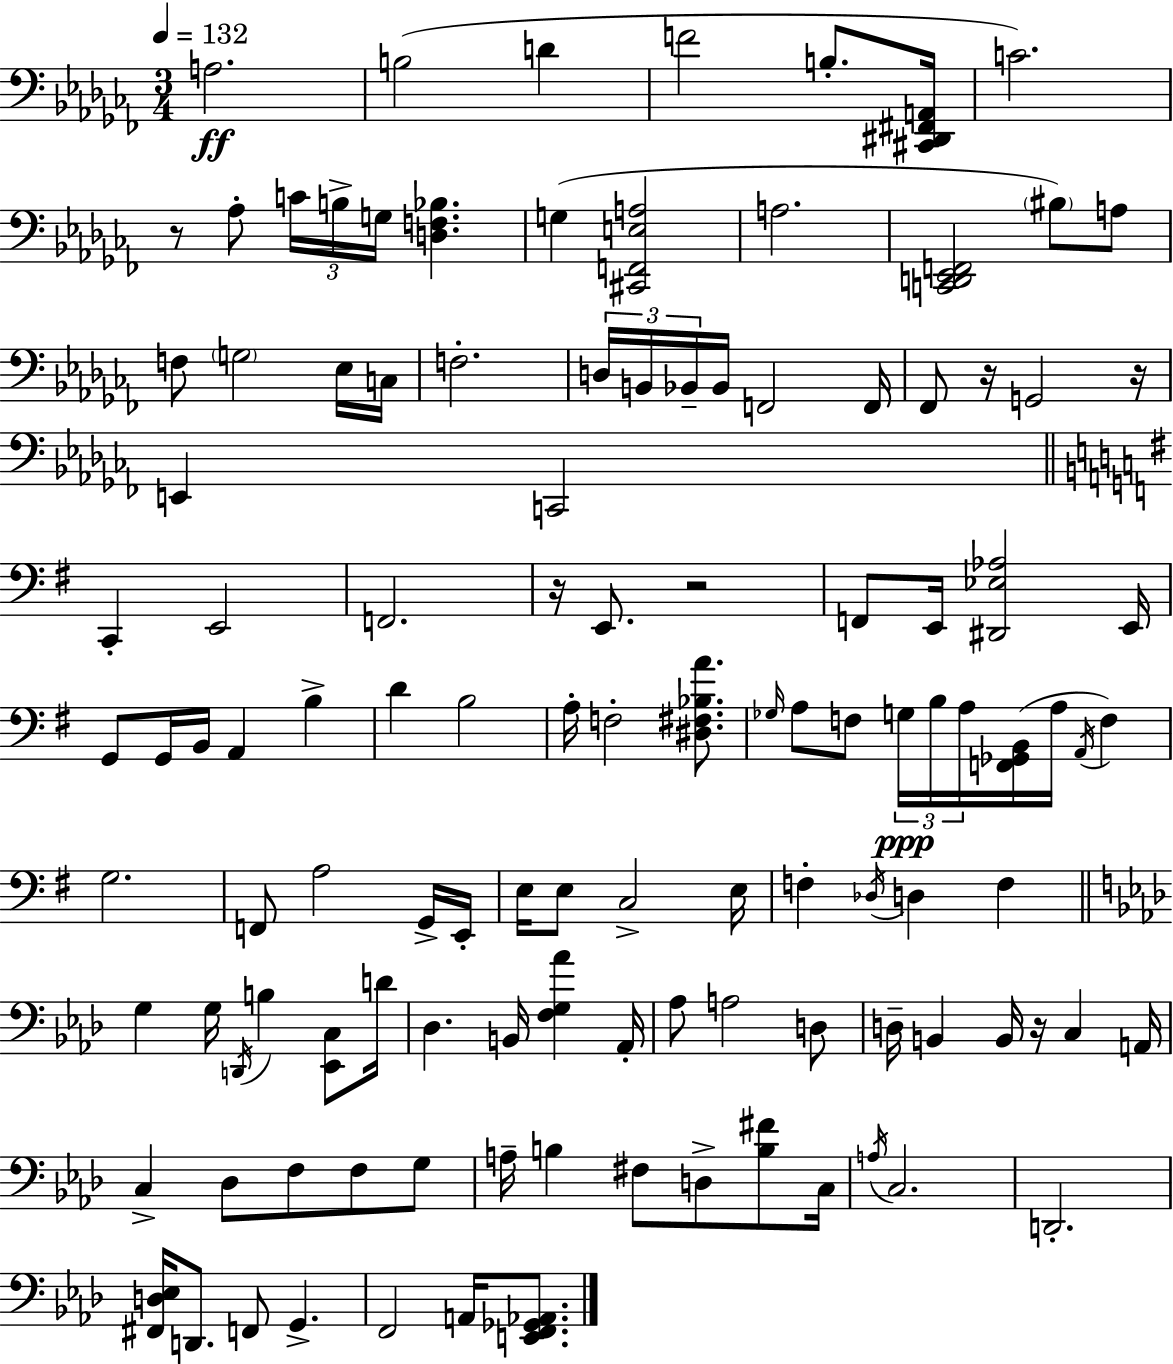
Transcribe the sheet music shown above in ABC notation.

X:1
T:
M:3/4
L:1/8
Q:1/4=132
K:Abm clef=bass
!ff!=A,6 | (=B,4 =D2 | =F4 .=B,3/2 [^C,,^D,,^F,,=A,,]/2 | =C6) |
z .A, (3=C/2 !accent!=B,/2 =G,/2 [=D,=F,_B,]3 | (=G,2 [^C,,=F,,=E,=A,]4 | =A,6 | [=C,,=D,,E,,=F,,]4 ^B,) =A, |
=F, =G,4 E,/2 =C,/2 | .=F,6 | (3=D,/2 =B,,/2 !tenuto!_B,,/2 _B,,/2 =F,,4 =F,,/2 | F,, z/2 =G,,4 z/2 |
=E,,2 =C,,4 ||
K:Em clef=bass
.C,,2 E,,4 | =F,,6 | z/2 E,,3/2 z4 | =F,, E,,/2 [^D,,_E,_A,]4 =E,,/2 |
G,, G,,/2 B,,/2 A,,2 !accent!B,2 | D2 B,4 | .A,/2 .=F,4 [^D,^F,_B,A]3/2 | {_G,/2} A, =F, (3!ppp!=G,/2 B,/2 A,/2 ([=F,,_G,,B,,]/2 A,/2 {/A,,/2} =F,2) |
G,6 | =F,, A,4 !accent!G,,/2 .E,,/2 | E,/2 E, !accent!C,4 E,/2 | .=F,2 {/_D,/2} =D,2 =F,2 ||
K:Ab clef=bass
G,2 G,/2 {/=D,,/2} =B,2 [E,,C,] =D/2 | D,3 =B,,/2 [F,G,A]2 .A,,/2 | A, =A,4 =D, | !tenuto!=D,/2 =B,,2 =B,,/2 z/2 C,2 =A,,/2 |
!accent!C,2 D, F, F, G, | !tenuto!=A,/2 =B,2 ^F, !accent!=D, [=B,^F] C,/2 | {/=A,/2} C,6 | .=D,,6 |
[^F,,=D,E,]/2 =D,,3/2 =F,, !accent!G,,3 | F,,4 =A,,/2 [=E,,F,,_G,,_A,,]3/2 |]